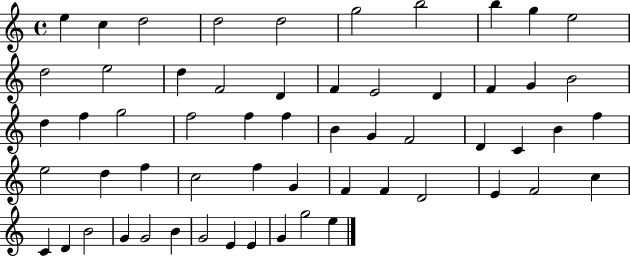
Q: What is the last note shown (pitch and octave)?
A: E5